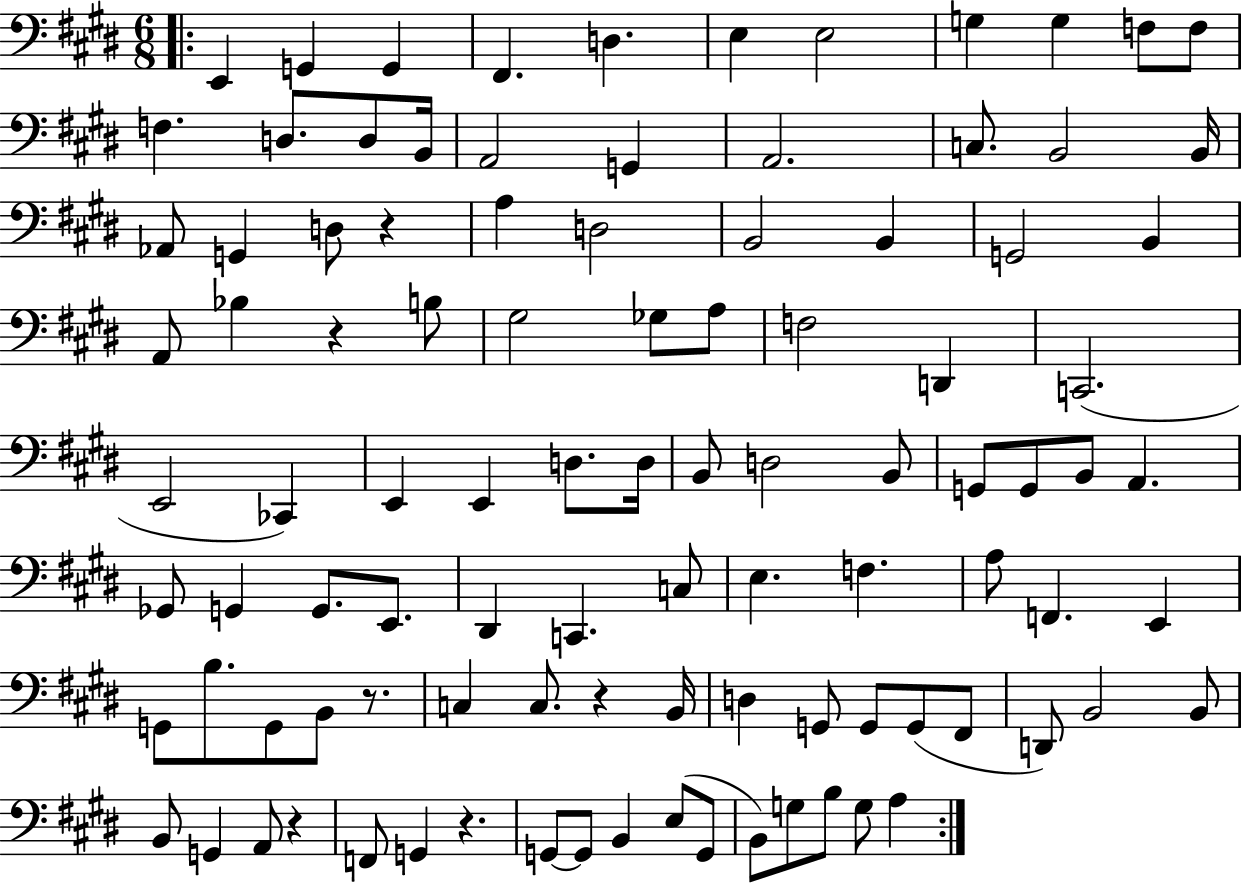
E2/q G2/q G2/q F#2/q. D3/q. E3/q E3/h G3/q G3/q F3/e F3/e F3/q. D3/e. D3/e B2/s A2/h G2/q A2/h. C3/e. B2/h B2/s Ab2/e G2/q D3/e R/q A3/q D3/h B2/h B2/q G2/h B2/q A2/e Bb3/q R/q B3/e G#3/h Gb3/e A3/e F3/h D2/q C2/h. E2/h Cb2/q E2/q E2/q D3/e. D3/s B2/e D3/h B2/e G2/e G2/e B2/e A2/q. Gb2/e G2/q G2/e. E2/e. D#2/q C2/q. C3/e E3/q. F3/q. A3/e F2/q. E2/q G2/e B3/e. G2/e B2/e R/e. C3/q C3/e. R/q B2/s D3/q G2/e G2/e G2/e F#2/e D2/e B2/h B2/e B2/e G2/q A2/e R/q F2/e G2/q R/q. G2/e G2/e B2/q E3/e G2/e B2/e G3/e B3/e G3/e A3/q